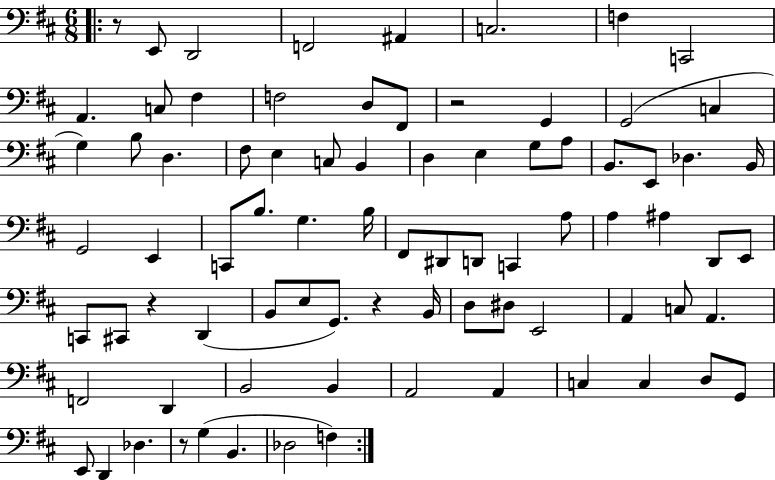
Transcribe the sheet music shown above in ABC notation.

X:1
T:
M:6/8
L:1/8
K:D clef=bass
|: z E,, D,,4 | =F,,4 ^A,,2 | =C,6 | =F,2 =C,,4 |
A,,3 =C, F,2 | =F,4 D, ^F,, | z4 G,,2 | (G,,4 =C,2 |
G,2) B, D,3 | F, E,2 =C, B,,2 | D,2 E,2 G, A, | B,,3/2 E,, _D,3 B,,/2 |
G,,4 E,,2 | =C,, B,3/2 G,3 B,/2 | F,, ^D,, =D,, =C,,2 A, | A,2 ^A,2 D,, E,, |
=C,, ^C,, z2 (D,,2 | B,, E, G,,3/2) z2 B,,/2 | D, ^D, E,,4 | A,,2 =C, A,,3 |
=F,,4 D,,2 | B,,4 B,,2 | A,,4 A,,2 | =C,2 =C,2 D, G,, |
E,, D,,2 _D,3 | z (G,2 B,,3 | _D,4 =F,2) :|